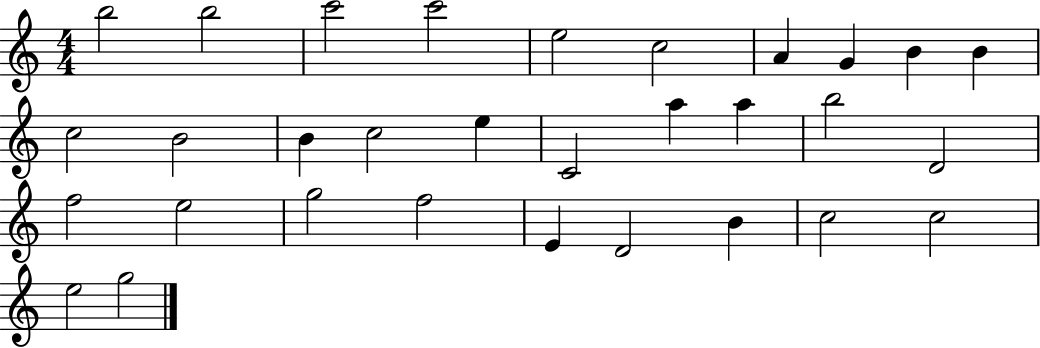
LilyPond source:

{
  \clef treble
  \numericTimeSignature
  \time 4/4
  \key c \major
  b''2 b''2 | c'''2 c'''2 | e''2 c''2 | a'4 g'4 b'4 b'4 | \break c''2 b'2 | b'4 c''2 e''4 | c'2 a''4 a''4 | b''2 d'2 | \break f''2 e''2 | g''2 f''2 | e'4 d'2 b'4 | c''2 c''2 | \break e''2 g''2 | \bar "|."
}